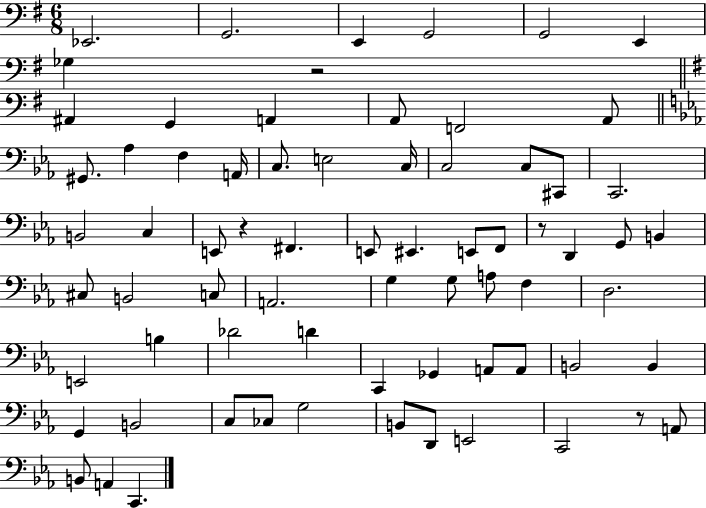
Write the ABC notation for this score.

X:1
T:
M:6/8
L:1/8
K:G clef=bass
_E,,6 | G,,6 | E,,2 G,,4 | G,,4 E,,2 |
_G,2 z4 ||
K:Em clef=bass
^A,,2 G,,2 =A,,2 | A,, =F,,4 A,, ||
K:Eb clef=bass
^G,,3/2 A,2 F,2 =A,,/2 | C,3/2 =E,4 C,/2 | C,4 C, ^C,, | C,,6 |
=B,,4 C,2 | =E,, z2 ^F,,3 | =E,, ^E,,3 =E,, F,, | z D,,2 G,, =B,,2 |
^C, =B,,4 =C, | =A,,6 | G,2 G, =A, F,2 | D,6 |
=E,,4 =B,2 | _D4 =D2 | C,,2 _G,,2 =A,, =A,, | =B,,4 =B,,2 |
G,,2 =B,,4 | C, _C, G,4 | =B,, D,, =E,,4 | C,,4 z =A,, |
=B,, =A,,2 C,,3 |]